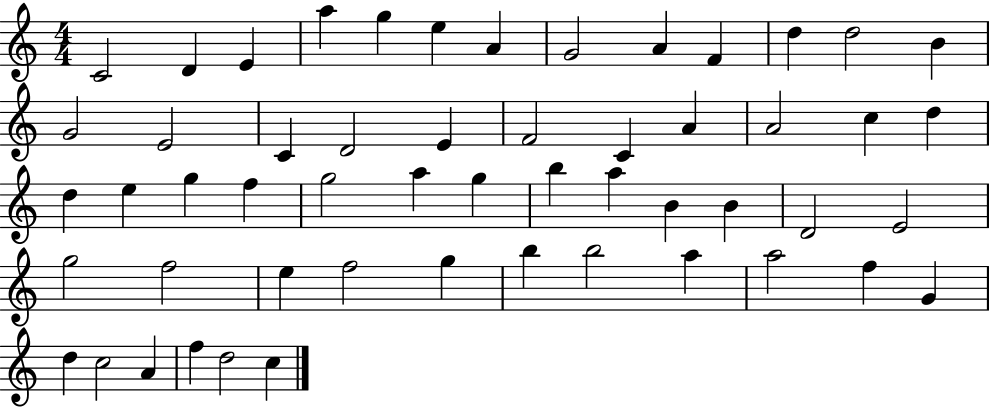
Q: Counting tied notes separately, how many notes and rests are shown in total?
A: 54